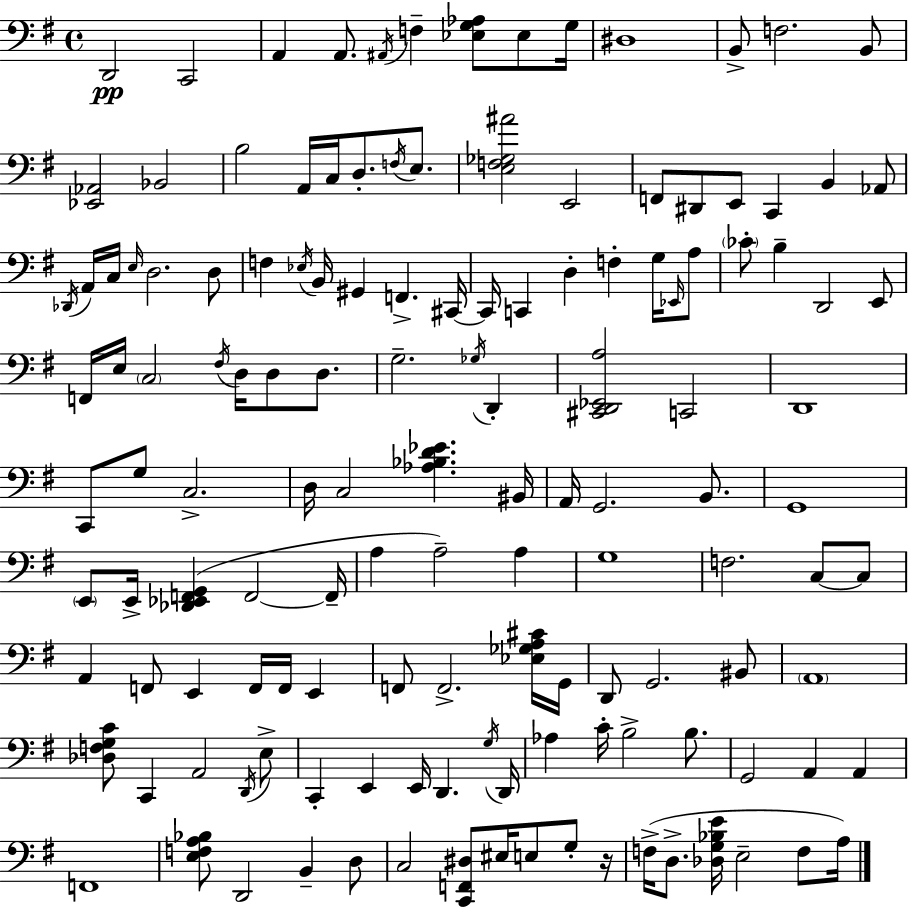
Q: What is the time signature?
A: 4/4